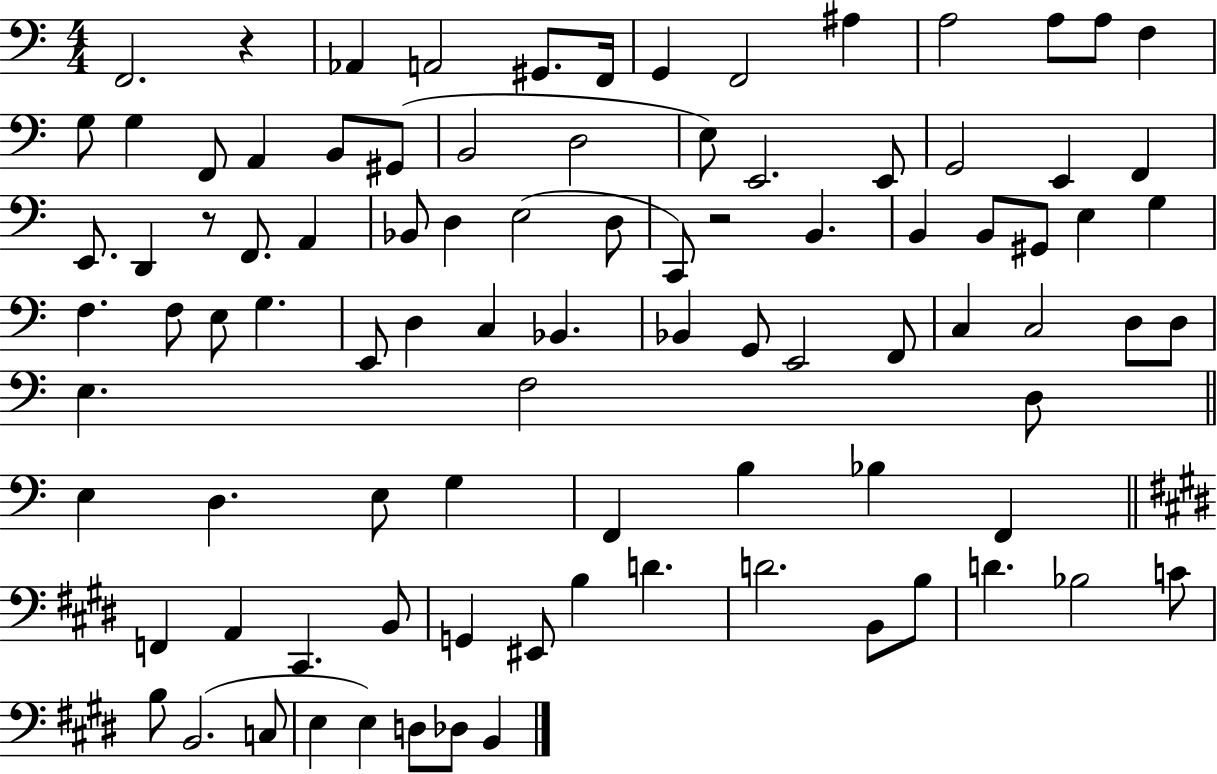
X:1
T:
M:4/4
L:1/8
K:C clef=bass
F,,6 z2 | _A,,2 =A,,4 ^G,,3/2 F,,/2 | G,,2 F,,4 ^A,2 | A,4 A, A, F,2 |
G, G,2 F,, A,,2 B,, (^G,, | B,,4 D,4 | E,) E,,6 E,, | G,,4 E,,2 F,,2 |
E,,3/2 D,,2 z F,,3/2 A,,2 | _B,, D,2 (E,4 D, | C,,) z4 B,,3 | B,,2 B,, ^G,, E,2 =G,2 |
F,3 F, E, G,3 | E,, D,2 C,2 _B,,3 | _B,,2 G,, E,,4 F,, | C,2 C,4 D, D, |
E,3 F,4 D, ||
K:C clef=bass
E,2 D,3 E, G,2 | F,,2 B,2 _B,2 F,,2 ||
K:E clef=bass
=F,,2 A,,2 C,,3 B,, | =G,,2 ^E,, B,2 =D3 | =D6 B,, B, | =D3 _B,4 =C |
B, (B,,6 =C, | E,2 E,2) =D, _D, B,,2 |]